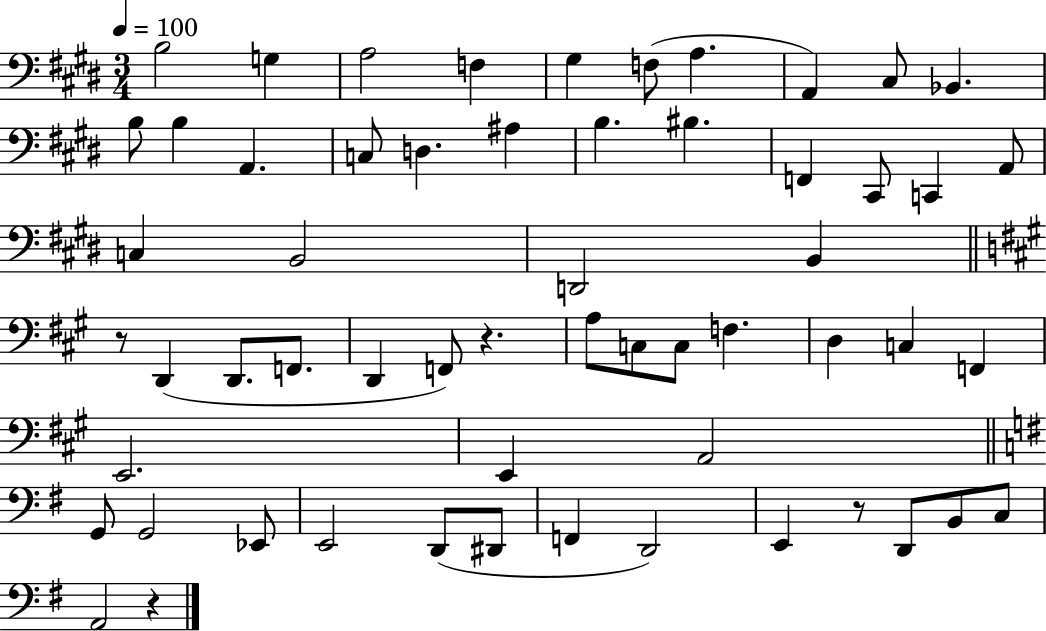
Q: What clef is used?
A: bass